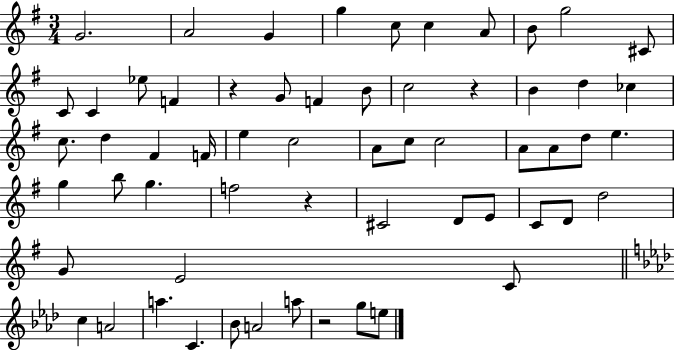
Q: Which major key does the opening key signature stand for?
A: G major